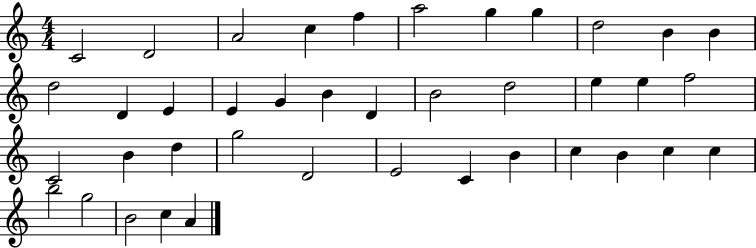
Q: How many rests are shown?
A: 0